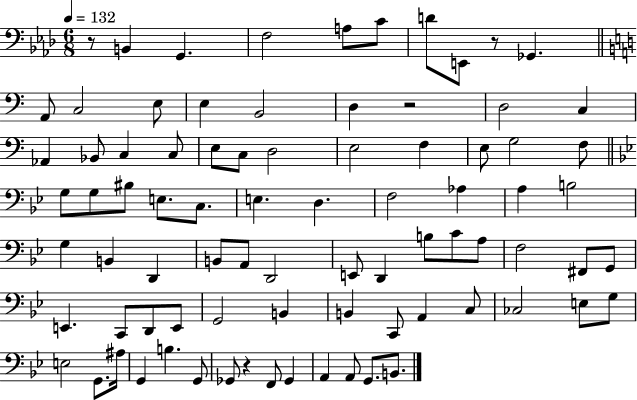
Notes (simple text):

R/e B2/q G2/q. F3/h A3/e C4/e D4/e E2/e R/e Gb2/q. A2/e C3/h E3/e E3/q B2/h D3/q R/h D3/h C3/q Ab2/q Bb2/e C3/q C3/e E3/e C3/e D3/h E3/h F3/q E3/e G3/h F3/e G3/e G3/e B#3/e E3/e. C3/e. E3/q. D3/q. F3/h Ab3/q A3/q B3/h G3/q B2/q D2/q B2/e A2/e D2/h E2/e D2/q B3/e C4/e A3/e F3/h F#2/e G2/e E2/q. C2/e D2/e E2/e G2/h B2/q B2/q C2/e A2/q C3/e Cb3/h E3/e G3/e E3/h G2/e. A#3/s G2/q B3/q. G2/e Gb2/e R/q F2/e Gb2/q A2/q A2/e G2/e. B2/e.